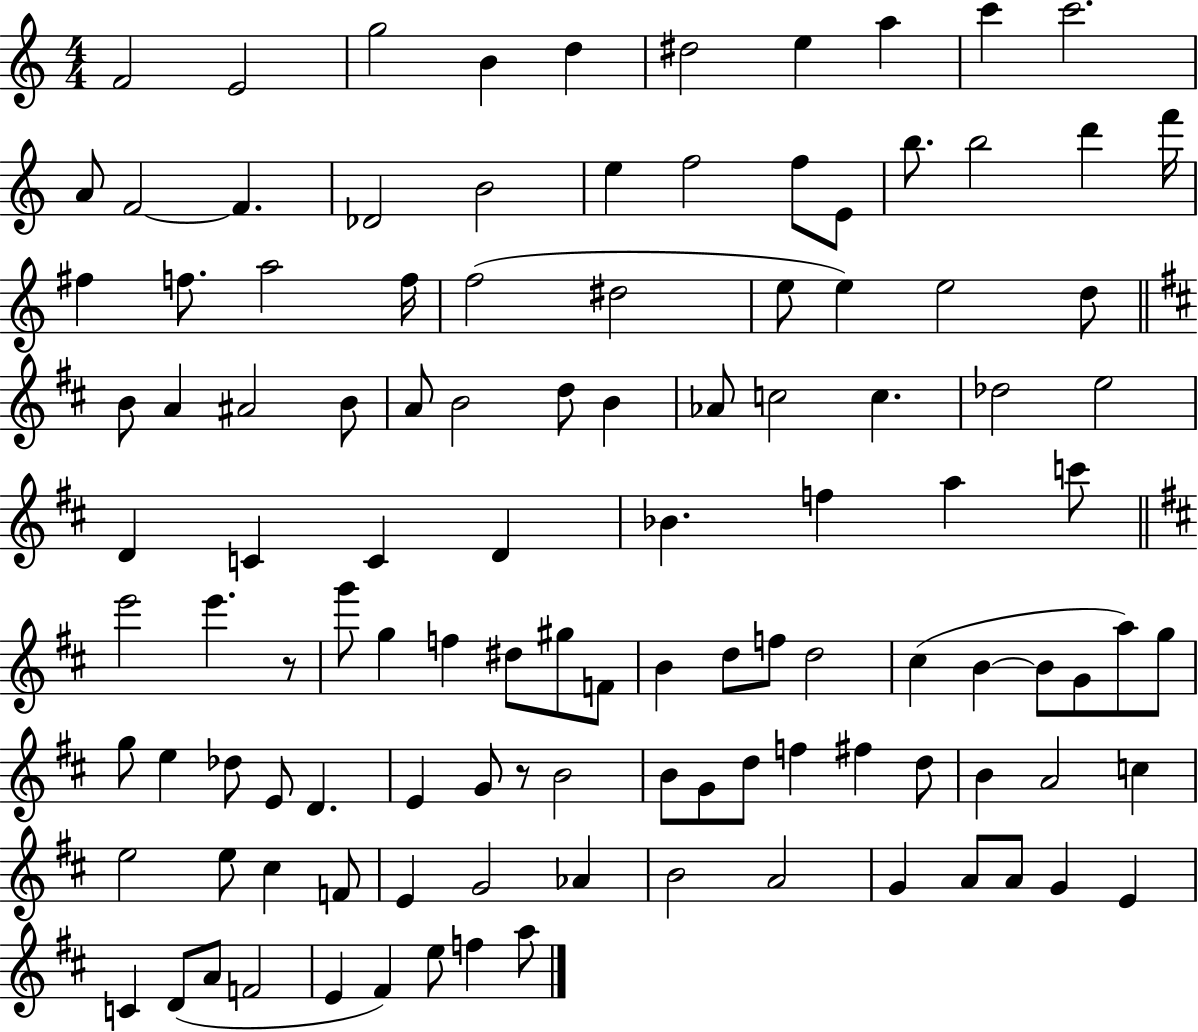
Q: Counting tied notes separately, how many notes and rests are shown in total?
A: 114